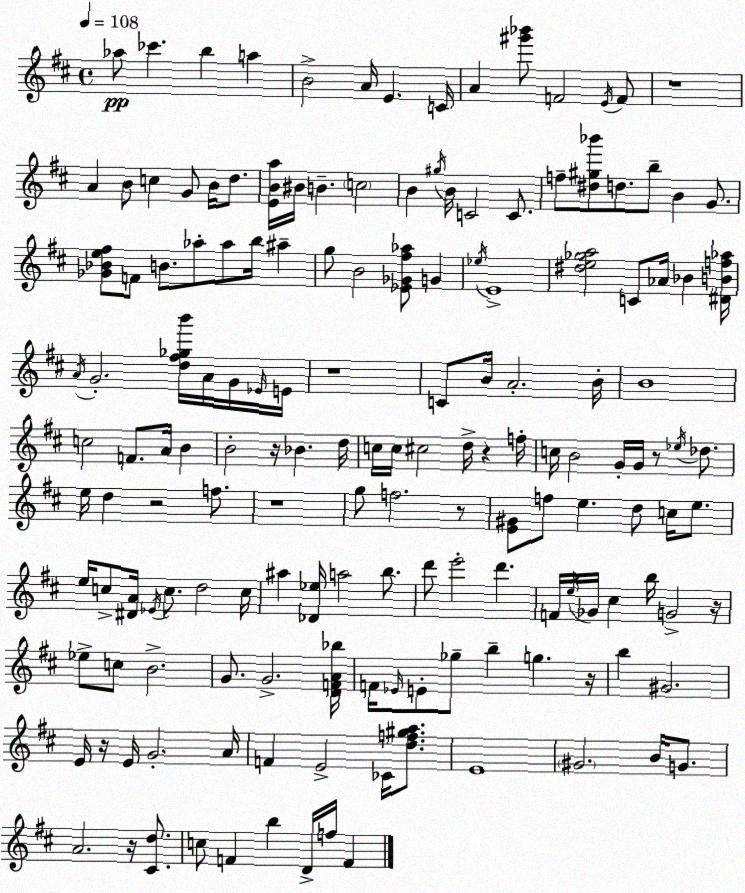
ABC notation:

X:1
T:
M:C
L:1/8
Q:1/4=108
K:D
!pp!_a _c'3 b2 =a2 | !accent!B4 A/2 E3 =C/2 | A2 [^g'_b'] =F4 {/E/2} =F | z8 |
A2 B =c2 G B/2 d3/2 | [EBa]/2 ^B/2 !tenuto!=B3 =c4 | B2 {/^g/2} B/2 =C4 =C3/2 | !tenuto!=f [^d^g_b'] =d3/2 !tenuto!=b =B2 =G3/2 |
[_G_Bef] =F =B3/2 ._a _a =b/2 !tenuto!^a2 | g B4 [_E_Gf_a] =G2 | {/_e/2} !accent!=E8 | [^de_ga]4 =C _A/2 _B2 [^D=B=f_a]/2 |
{/A/2} .G6 [df_gb']/2 A/2 =G/2 {_E/2} =E/2 | z8 | =C B/2 .A6 .B/2 | B8 |
=c4 =F3/2 A/2 B2 | .B4 z/2 _B3 d/2 | =c/2 =c/2 ^c4 !accent!d/2 z2 .=f/2 | =c/2 B4 .G/2 G/2 z {/_e/2} _d3/2 |
e/2 d2 z4 =f3/2 | z8 | g =f6 z | [E^G] =f e3 d =c/2 e3/2 |
e/2 !accent!=c [^DA]/2 {/_E/2} =c3/2 =d4 =c/2 | ^a2 [_D_e]/2 =a4 b3/2 | d' .e'4 d'3 | =F/2 {/e/2} _G/2 c2 b/2 !accent!=G4 z/2 |
!accent!_e =c !accent!B6 | G3/2 !accent!G6 [D=FA_b]/2 | =F/2 {_E/2} .=E !tenuto!_g !tenuto!b2 =g3 z/2 | b2 ^G6 |
E/2 z/2 E/2 .G6 A/2 | =F2 !accent!E4 _C/2 [d=f^ga]3/2 | E8 | ^G6 B/2 =G3/2 |
A6 z/2 [Cd]3/2 | =c =F2 b2 !accent!D/2 =f/2 =F2 |]